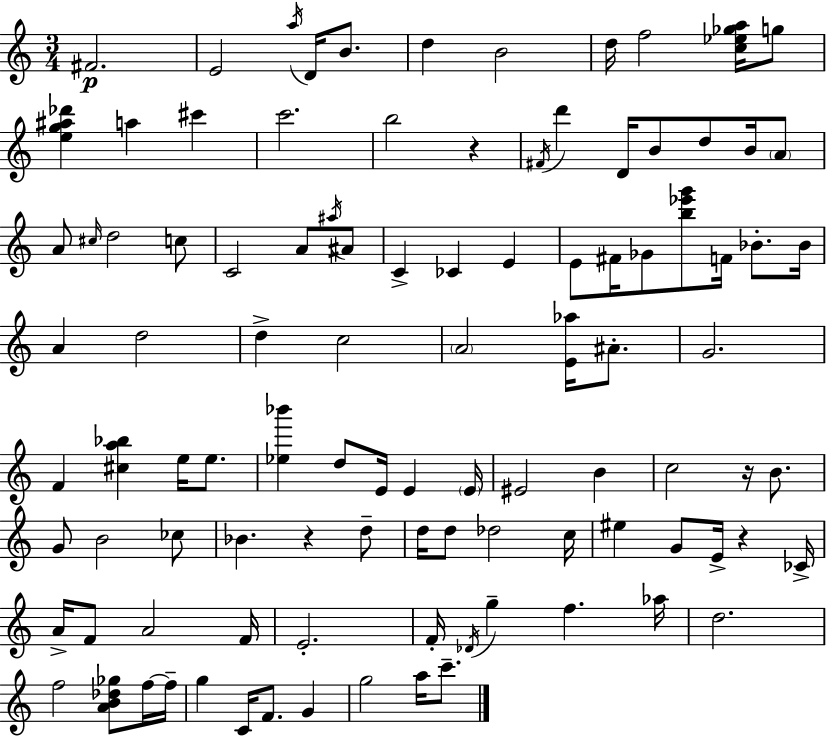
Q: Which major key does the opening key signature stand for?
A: C major